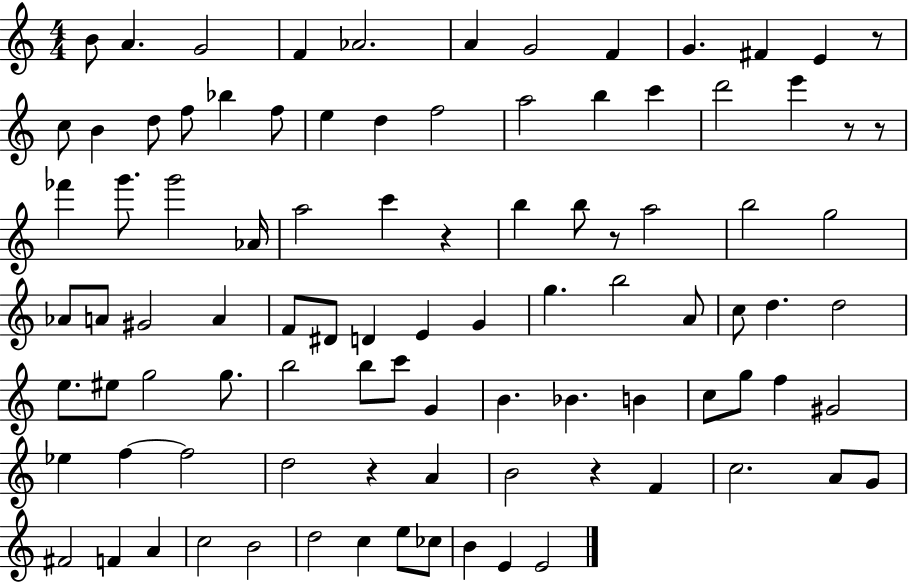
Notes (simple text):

B4/e A4/q. G4/h F4/q Ab4/h. A4/q G4/h F4/q G4/q. F#4/q E4/q R/e C5/e B4/q D5/e F5/e Bb5/q F5/e E5/q D5/q F5/h A5/h B5/q C6/q D6/h E6/q R/e R/e Fb6/q G6/e. G6/h Ab4/s A5/h C6/q R/q B5/q B5/e R/e A5/h B5/h G5/h Ab4/e A4/e G#4/h A4/q F4/e D#4/e D4/q E4/q G4/q G5/q. B5/h A4/e C5/e D5/q. D5/h E5/e. E#5/e G5/h G5/e. B5/h B5/e C6/e G4/q B4/q. Bb4/q. B4/q C5/e G5/e F5/q G#4/h Eb5/q F5/q F5/h D5/h R/q A4/q B4/h R/q F4/q C5/h. A4/e G4/e F#4/h F4/q A4/q C5/h B4/h D5/h C5/q E5/e Cb5/e B4/q E4/q E4/h